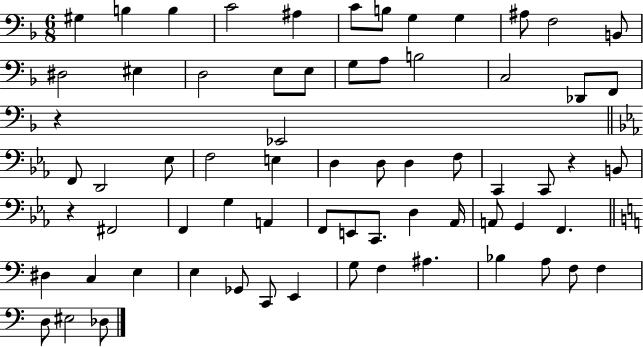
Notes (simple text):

G#3/q B3/q B3/q C4/h A#3/q C4/e B3/e G3/q G3/q A#3/e F3/h B2/e D#3/h E#3/q D3/h E3/e E3/e G3/e A3/e B3/h C3/h Db2/e F2/e R/q Eb2/h F2/e D2/h Eb3/e F3/h E3/q D3/q D3/e D3/q F3/e C2/q C2/e R/q B2/e R/q F#2/h F2/q G3/q A2/q F2/e E2/e C2/e. D3/q Ab2/s A2/e G2/q F2/q. D#3/q C3/q E3/q E3/q Gb2/e C2/e E2/q G3/e F3/q A#3/q. Bb3/q A3/e F3/e F3/q D3/e E#3/h Db3/e